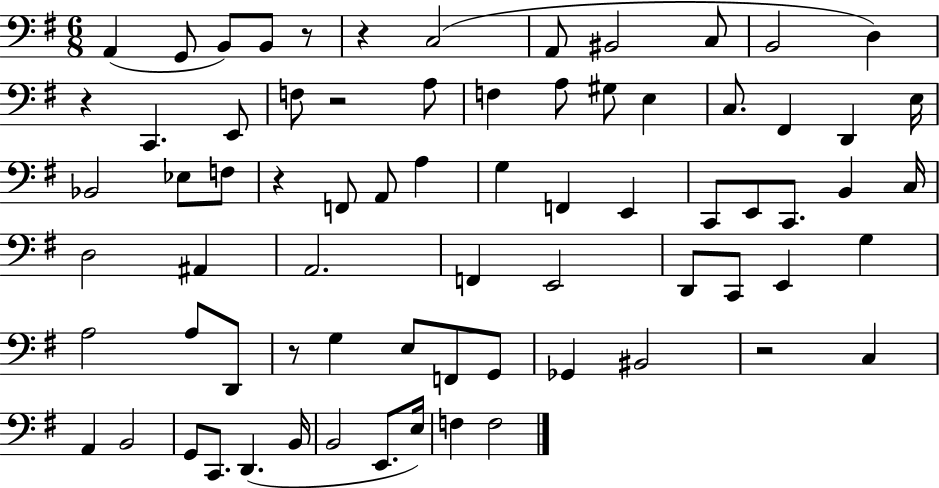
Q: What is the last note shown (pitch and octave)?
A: F3